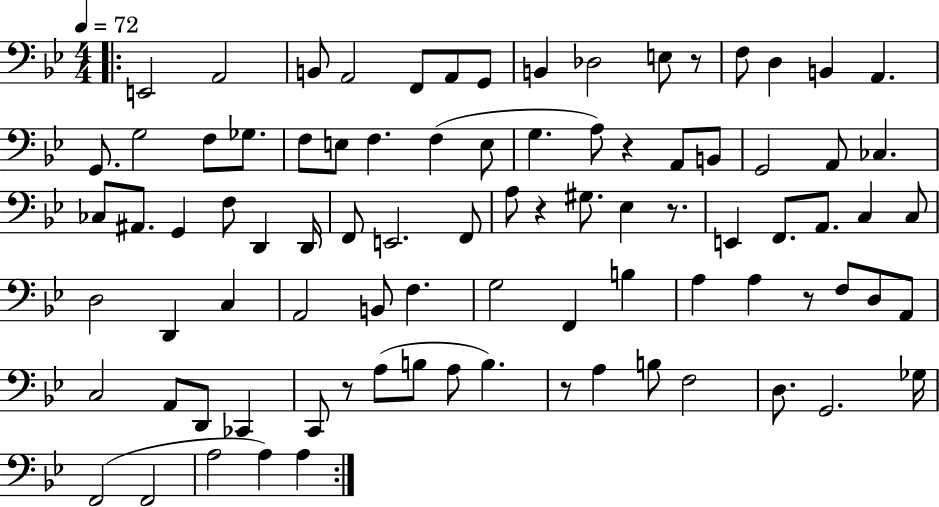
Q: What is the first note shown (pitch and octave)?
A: E2